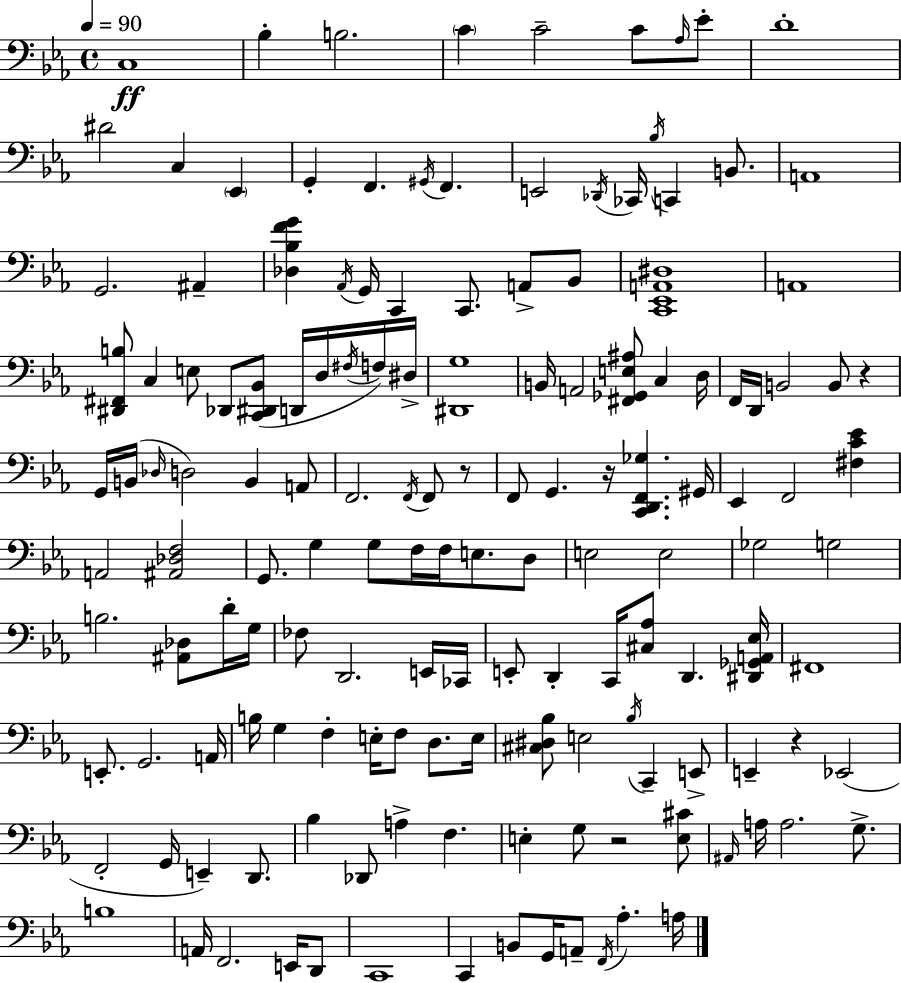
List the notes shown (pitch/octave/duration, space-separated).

C3/w Bb3/q B3/h. C4/q C4/h C4/e {Ab3/s} Eb4/e D4/w D#4/h C3/q Eb2/q G2/q F2/q. {G#2/s} F2/q. E2/h {Db2/s} Cb2/s {Bb3/s} C2/q B2/e. A2/w G2/h. A#2/q [Db3,Bb3,F4,G4]/q {Ab2/s} G2/s C2/q C2/e. A2/e Bb2/e [C2,Eb2,A2,D#3]/w A2/w [D#2,F#2,B3]/e C3/q E3/e Db2/e [C2,D#2,Bb2]/e D2/s D3/s {F#3/s} F3/s D#3/s [D#2,G3]/w B2/s A2/h [F#2,Gb2,E3,A#3]/e C3/q D3/s F2/s D2/s B2/h B2/e R/q G2/s B2/s {Db3/s} D3/h B2/q A2/e F2/h. {F2/s} F2/e R/e F2/e G2/q. R/s [C2,D2,F2,Gb3]/q. G#2/s Eb2/q F2/h [F#3,C4,Eb4]/q A2/h [A#2,Db3,F3]/h G2/e. G3/q G3/e F3/s F3/s E3/e. D3/e E3/h E3/h Gb3/h G3/h B3/h. [A#2,Db3]/e D4/s G3/s Fb3/e D2/h. E2/s Cb2/s E2/e D2/q C2/s [C#3,Ab3]/e D2/q. [D#2,Gb2,A2,Eb3]/s F#2/w E2/e. G2/h. A2/s B3/s G3/q F3/q E3/s F3/e D3/e. E3/s [C#3,D#3,Bb3]/e E3/h {Bb3/s} C2/q E2/e E2/q R/q Eb2/h F2/h G2/s E2/q D2/e. Bb3/q Db2/e A3/q F3/q. E3/q G3/e R/h [E3,C#4]/e {A#2/s} A3/s A3/h. G3/e. B3/w A2/s F2/h. E2/s D2/e C2/w C2/q B2/e G2/s A2/e {F2/s} Ab3/q. A3/s